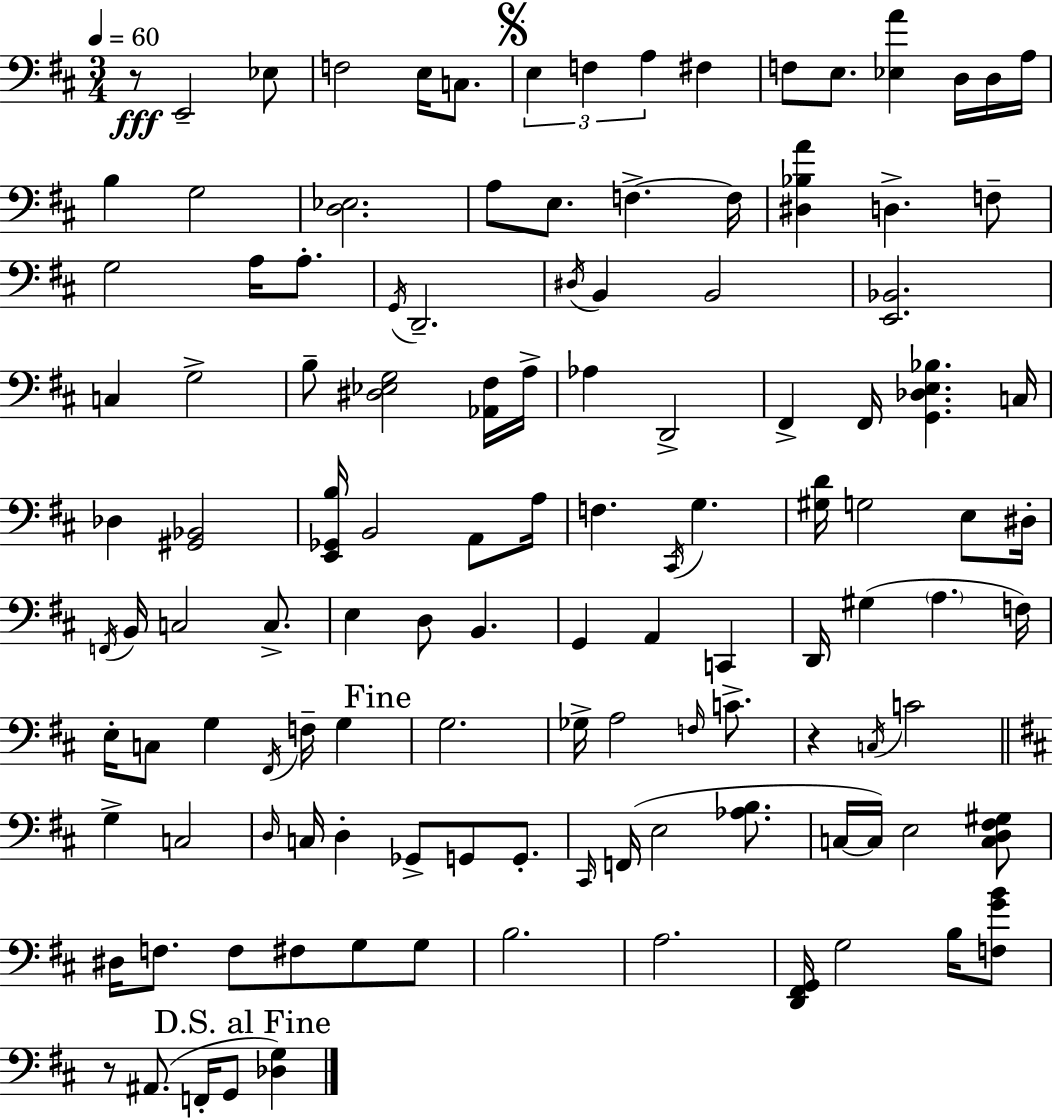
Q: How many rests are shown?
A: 3